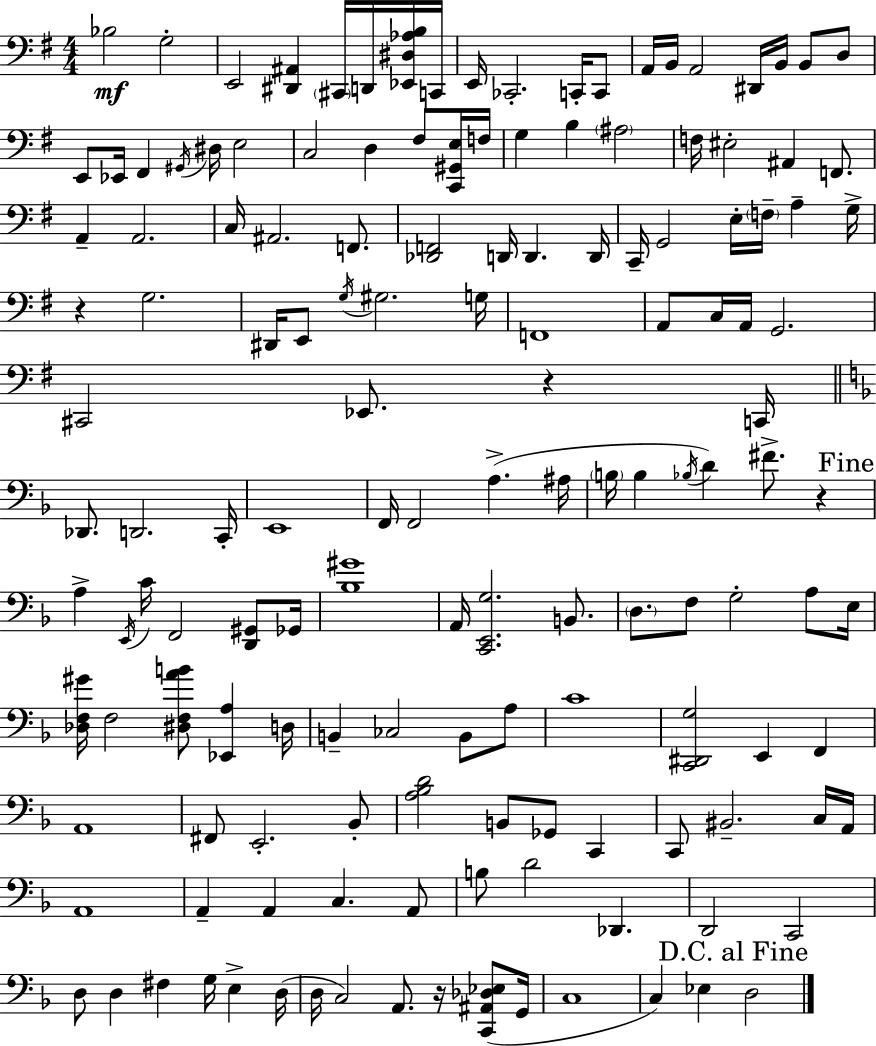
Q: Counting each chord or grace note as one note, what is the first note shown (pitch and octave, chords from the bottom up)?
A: Bb3